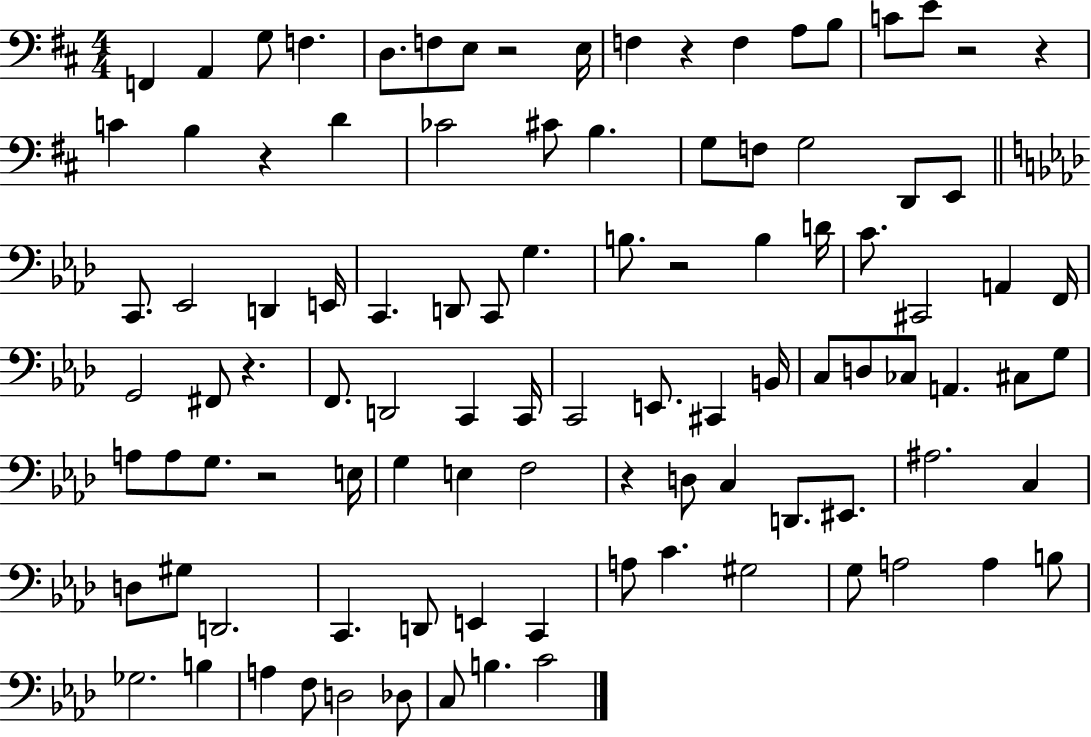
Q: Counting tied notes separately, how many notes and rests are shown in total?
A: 101